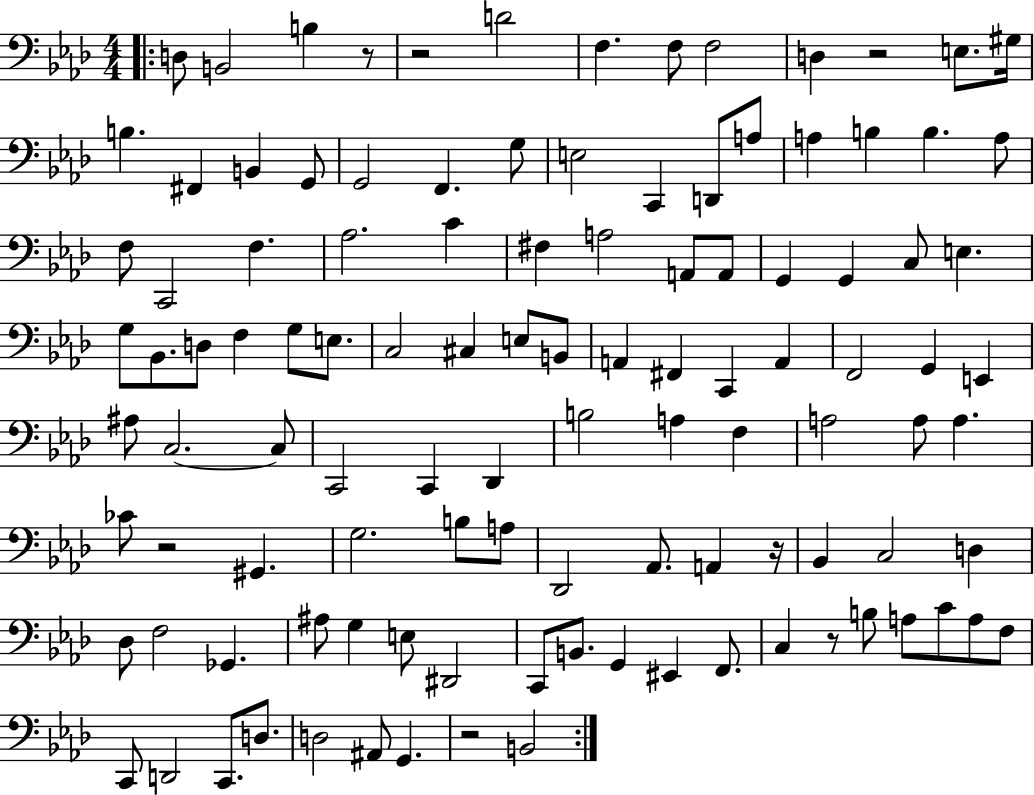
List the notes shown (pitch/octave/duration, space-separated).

D3/e B2/h B3/q R/e R/h D4/h F3/q. F3/e F3/h D3/q R/h E3/e. G#3/s B3/q. F#2/q B2/q G2/e G2/h F2/q. G3/e E3/h C2/q D2/e A3/e A3/q B3/q B3/q. A3/e F3/e C2/h F3/q. Ab3/h. C4/q F#3/q A3/h A2/e A2/e G2/q G2/q C3/e E3/q. G3/e Bb2/e. D3/e F3/q G3/e E3/e. C3/h C#3/q E3/e B2/e A2/q F#2/q C2/q A2/q F2/h G2/q E2/q A#3/e C3/h. C3/e C2/h C2/q Db2/q B3/h A3/q F3/q A3/h A3/e A3/q. Cb4/e R/h G#2/q. G3/h. B3/e A3/e Db2/h Ab2/e. A2/q R/s Bb2/q C3/h D3/q Db3/e F3/h Gb2/q. A#3/e G3/q E3/e D#2/h C2/e B2/e. G2/q E#2/q F2/e. C3/q R/e B3/e A3/e C4/e A3/e F3/e C2/e D2/h C2/e. D3/e. D3/h A#2/e G2/q. R/h B2/h